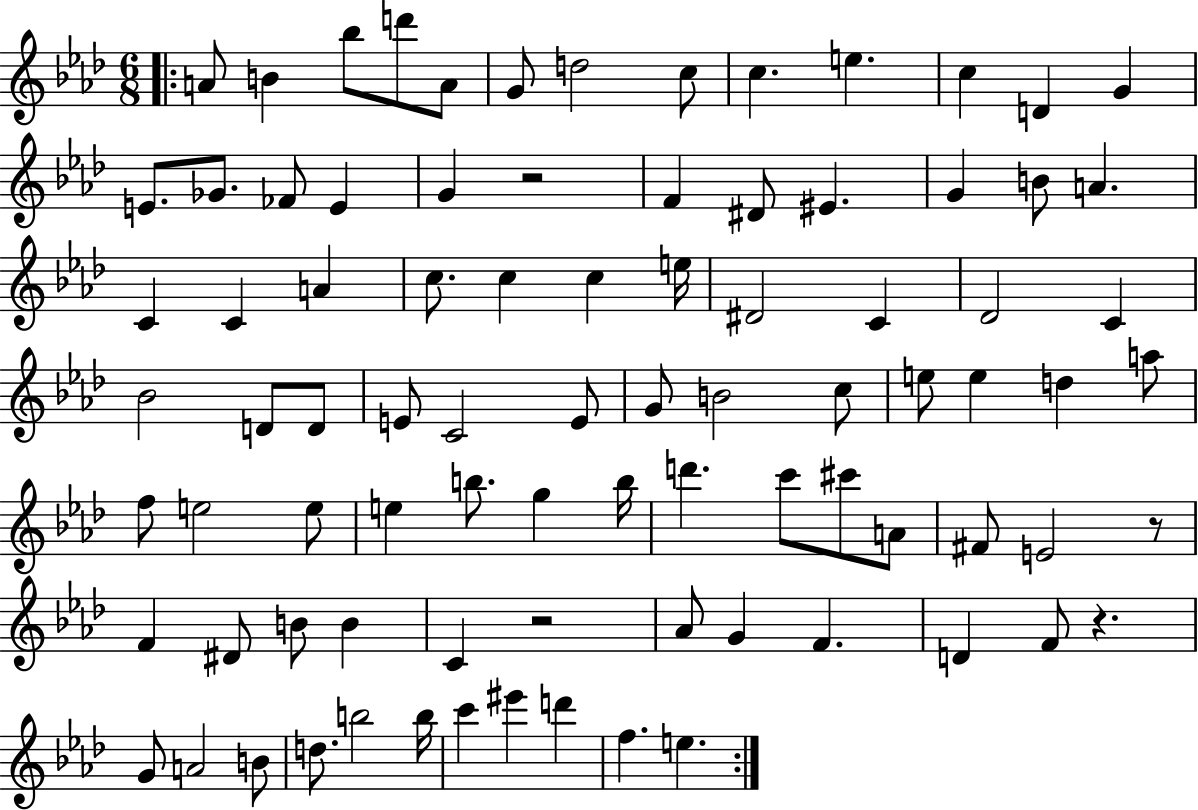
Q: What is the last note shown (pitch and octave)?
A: E5